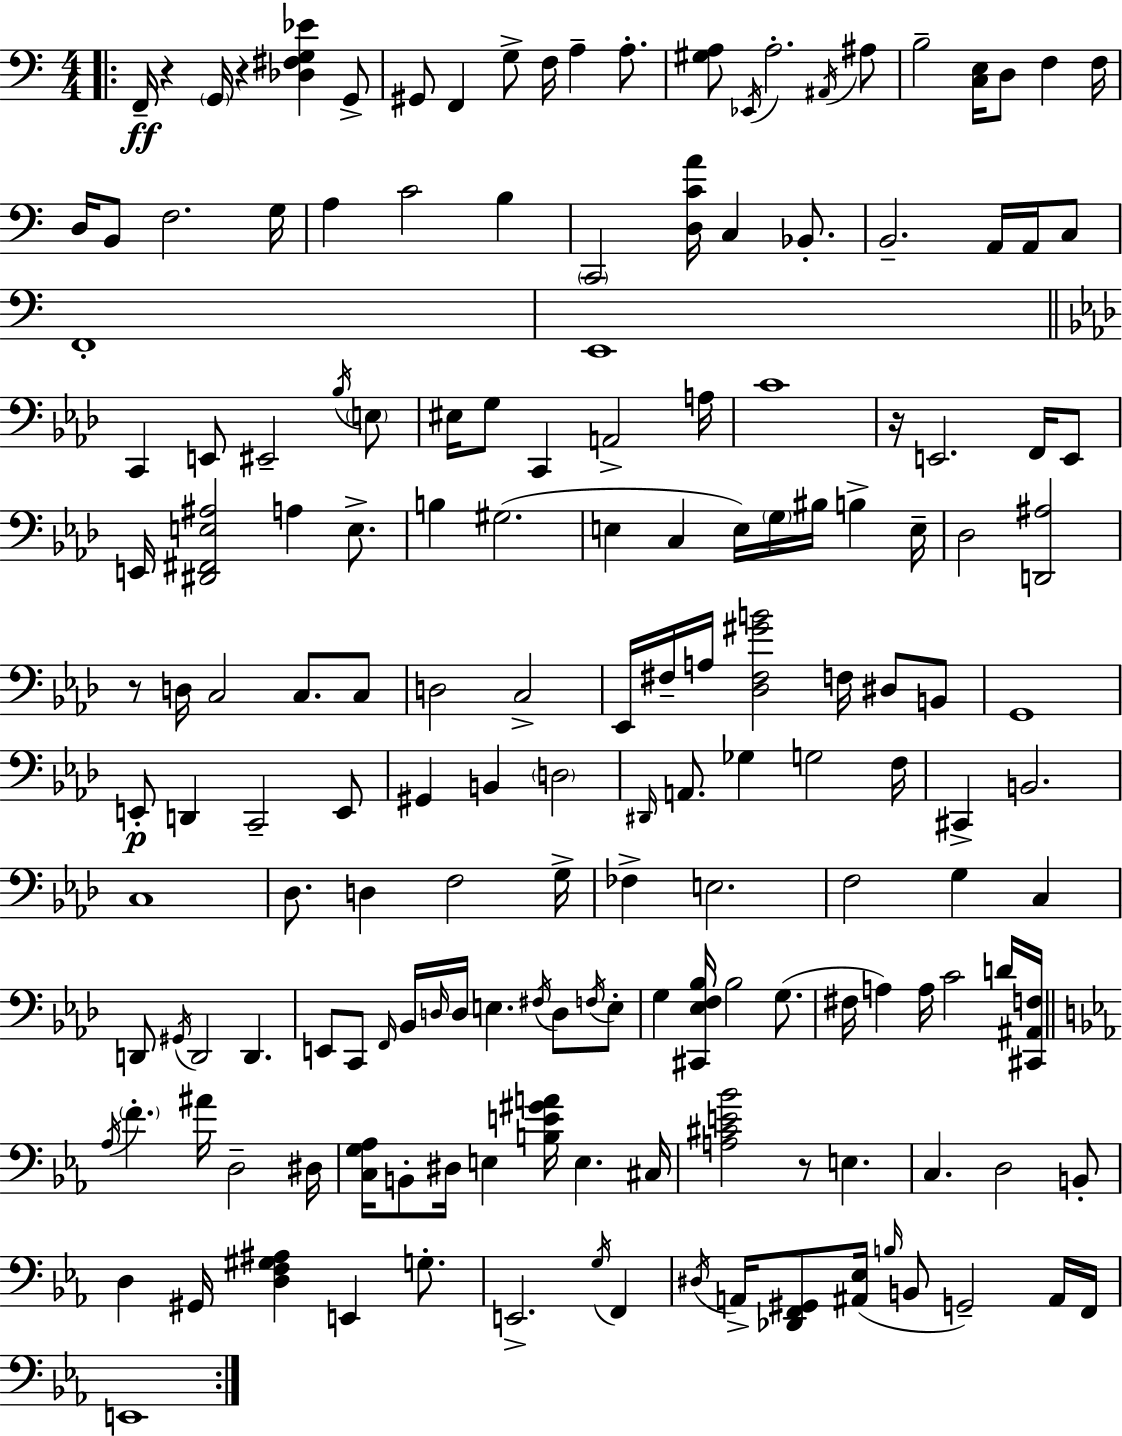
{
  \clef bass
  \numericTimeSignature
  \time 4/4
  \key a \minor
  \repeat volta 2 { \bar ".|:" f,16--\ff r4 \parenthesize g,16 r4 <des fis g ees'>4 g,8-> | gis,8 f,4 g8-> f16 a4-- a8.-. | <gis a>8 \acciaccatura { ees,16 } a2.-. \acciaccatura { ais,16 } ais8 | b2-- <c e>16 d8 f4 f16 | \break d16 b,8 f2. g16 | a4 c'2 b4 | \parenthesize c,2 <d c' a'>16 c4 bes,8.-. | b,2.-- a,16 a,16 c8 | \break f,1-. | e,1 | \bar "||" \break \key aes \major c,4 e,8 eis,2-- \acciaccatura { bes16 } \parenthesize e8 | eis16 g8 c,4 a,2-> a16 | c'1 | r16 e,2. f,16 e,8 | \break e,16 <dis, fis, e ais>2 a4 e8.-> | b4 gis2.( | e4 c4 e16) \parenthesize g16 bis16 b4-> e16-- | des2 <d, ais>2 | \break r8 d16 c2 c8. c8 | d2 c2-> | ees,16 fis16-- a16 <des fis gis' b'>2 f16 dis8 b,8 | g,1 | \break e,8-.\p d,4 c,2-- e,8 | gis,4 b,4 \parenthesize d2 | \grace { dis,16 } a,8. ges4 g2 f16 | cis,4-> b,2. | \break c1 | des8. d4 f2 g16-> | fes4-> e2. | f2 g4 c4 | \break d,8 \acciaccatura { gis,16 } d,2 d,4. | e,8 c,8 \grace { f,16 } bes,16 \grace { d16 } d16 e4. \acciaccatura { fis16 } d8 \acciaccatura { f16 } e8-. | g4 <cis, ees f bes>16 bes2 g8.( | fis16 a4) a16 c'2 d'16 <cis, ais, f>16 | \break \bar "||" \break \key c \minor \acciaccatura { aes16 } \parenthesize f'4.-. ais'16 d2-- dis16 | <c g aes>16 b,8-. dis16 e4 <b e' gis' a'>16 e4. cis16 | <a cis' e' bes'>2 r8 e4. | c4. d2 b,8-. | \break d4 gis,16 <d f gis ais>4 e,4 g8.-. | e,2.-> \acciaccatura { g16 } f,4 | \acciaccatura { dis16 } a,16-> <des, f, gis,>8 <ais, ees>16( \grace { b16 } b,8 g,2--) ais,16 f,16 | e,1 | \break }
}